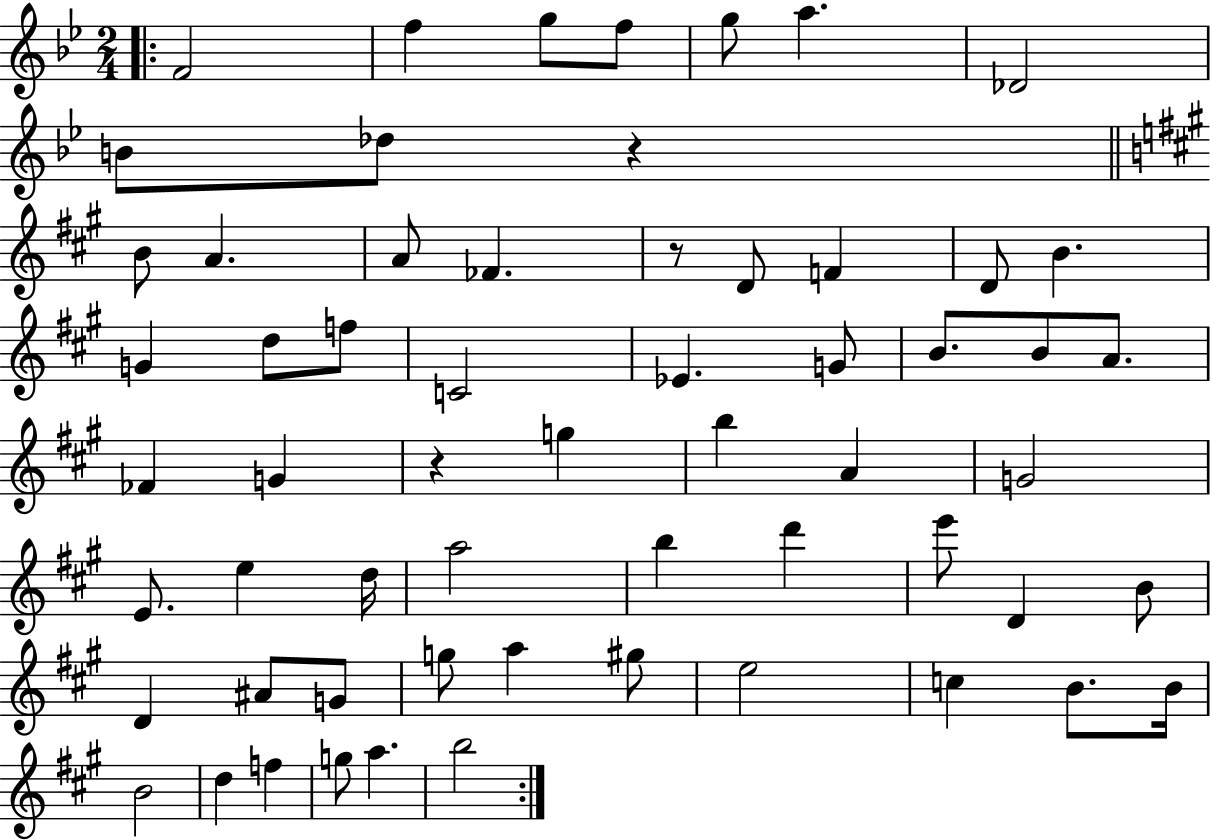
X:1
T:
M:2/4
L:1/8
K:Bb
|: F4 | f2 g f | g a3 | _D4 |
=B _d z2 ||
K:A
B A3 | A _F3 | z D =F2 | D B3 |
=G2 d =f | =C4 | _E3 =G | B3/2 B A3/2 |
_F2 =G2 | z2 =g2 | b2 A2 | =G4 |
E3/2 e2 d/2 | a4 | b2 d'2 | e' D2 B |
D2 ^A =G | =g a2 ^g | e4 | =c2 B3/2 B/2 |
B4 | d2 =f2 | =g a3 | b4 :|